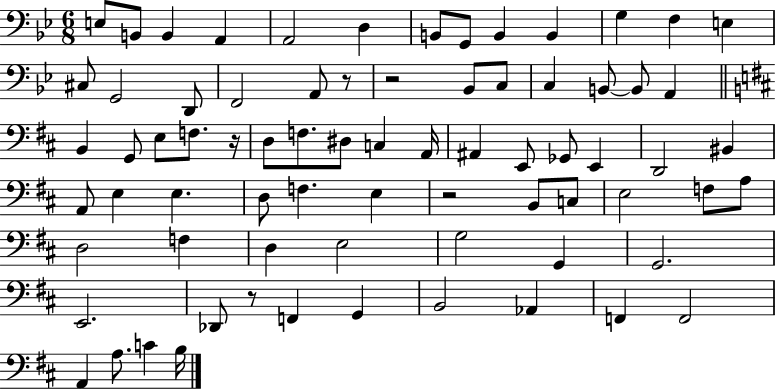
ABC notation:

X:1
T:
M:6/8
L:1/8
K:Bb clef=bass
=E, =B,, =B,,2 A,,2 | A,,4 D,2 | =B,, G,, =B,,2 =B,,2 | G,2 F,2 =E,2 |
^C, G,,4 D,, | F,,4 A,, z | z4 B,, C, | C,2 =B,,- =B,, A,,2 ||
K:Bm clef=bass
B,,2 G,, E, =F,3/2 z/2 | D, =F,3/2 ^D, =C,2 A,,/2 | ^A,,2 E,, _G,, E,,2 | D,,4 ^B,,2 |
A,, E,2 E,3 | D, =F,3 E,2 | z4 B,, =C, | E,4 =F, A, |
D,4 =F,2 | D,2 E,4 | G,4 G,,2 | G,,6 |
E,,6 | _D,, z =F,,2 G,,2 | B,,4 _A,,2 | =F,,2 =F,,4 |
A,,2 A,3/2 =C2 B,/2 |]